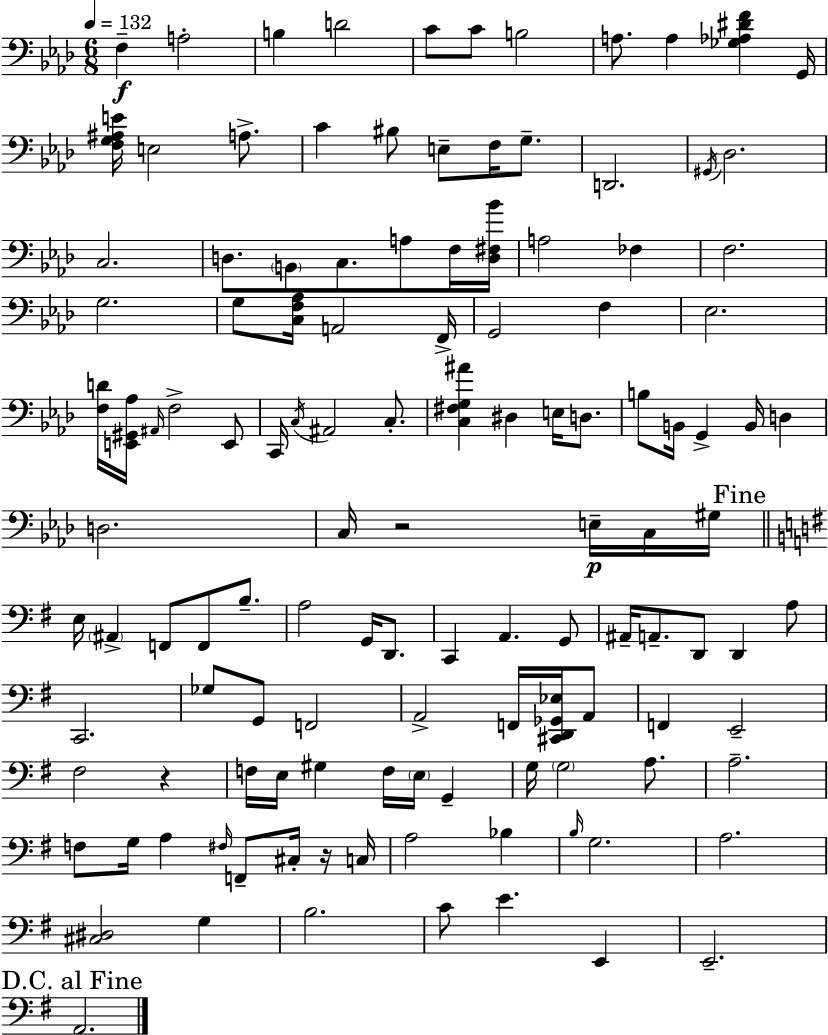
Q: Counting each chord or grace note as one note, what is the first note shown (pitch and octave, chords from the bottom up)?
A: F3